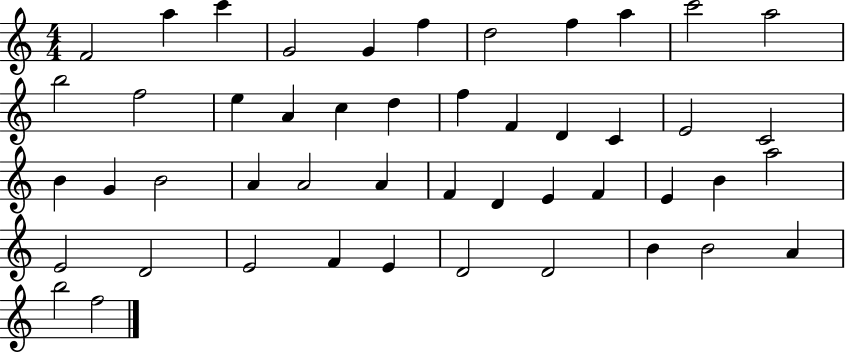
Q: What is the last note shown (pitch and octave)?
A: F5